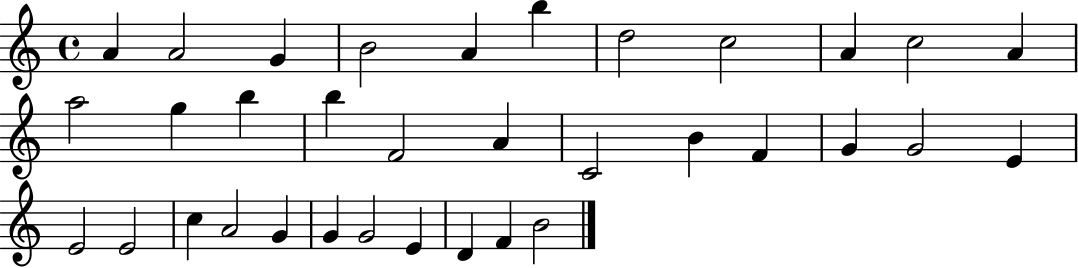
A4/q A4/h G4/q B4/h A4/q B5/q D5/h C5/h A4/q C5/h A4/q A5/h G5/q B5/q B5/q F4/h A4/q C4/h B4/q F4/q G4/q G4/h E4/q E4/h E4/h C5/q A4/h G4/q G4/q G4/h E4/q D4/q F4/q B4/h